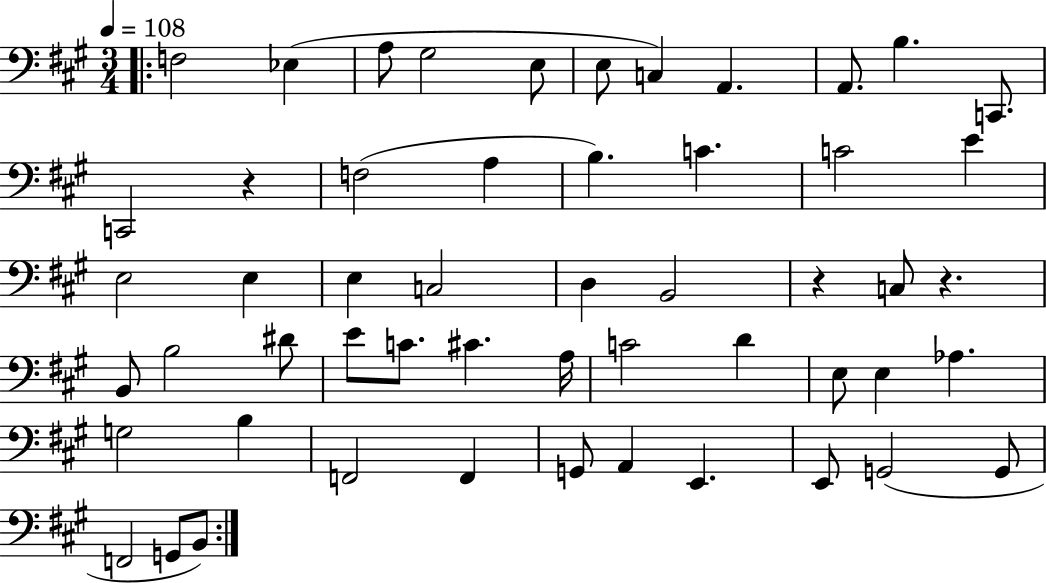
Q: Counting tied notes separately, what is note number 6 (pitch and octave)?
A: E3